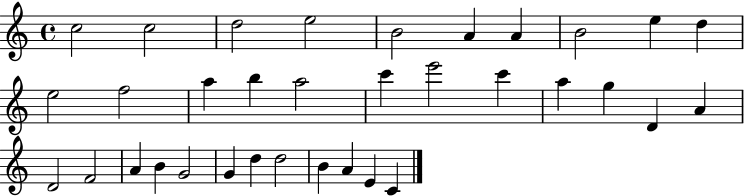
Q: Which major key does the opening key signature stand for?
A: C major